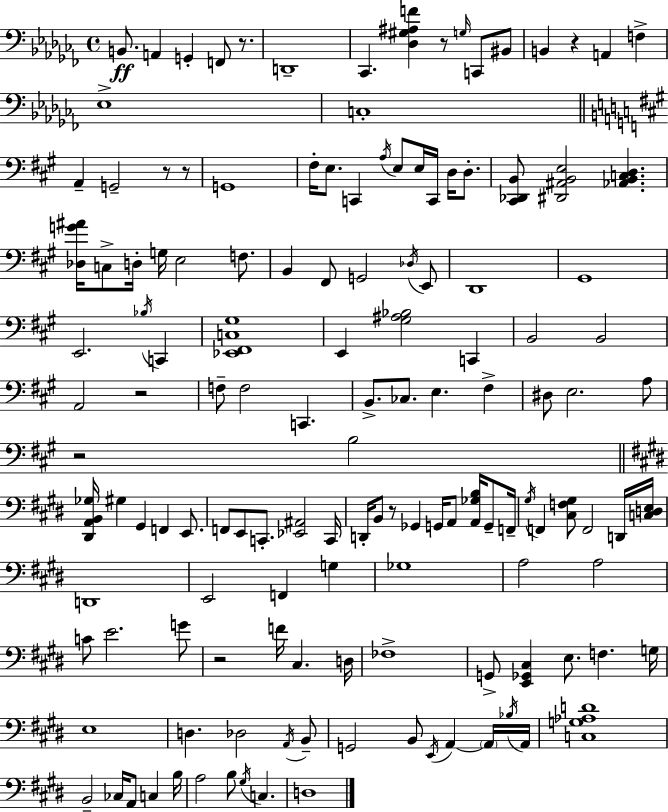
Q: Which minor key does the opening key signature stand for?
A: Ab minor